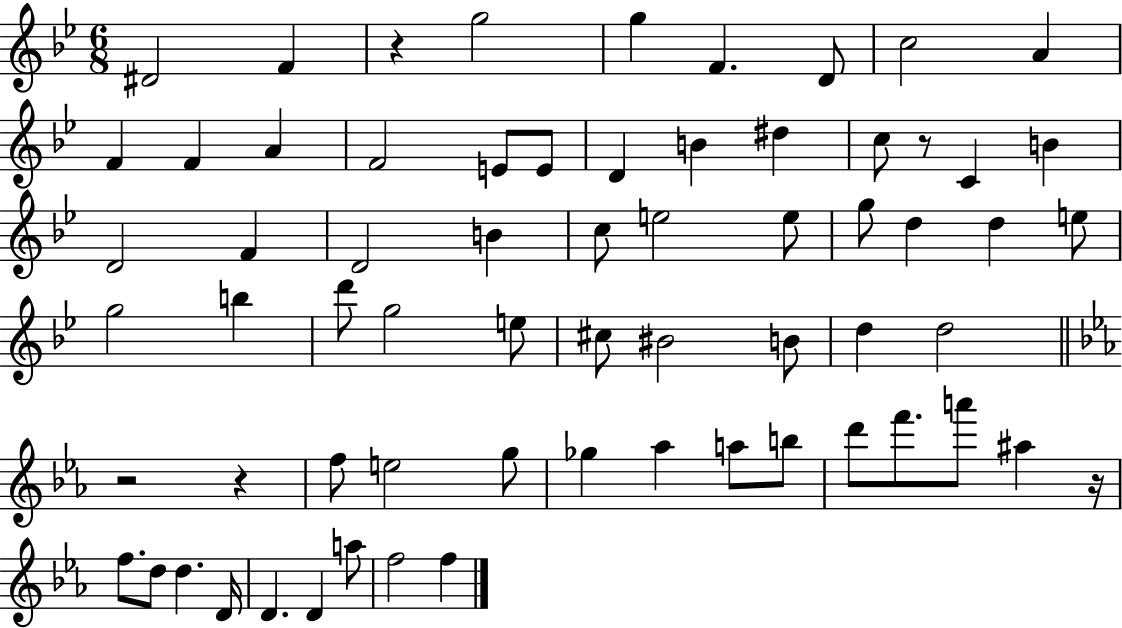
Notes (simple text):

D#4/h F4/q R/q G5/h G5/q F4/q. D4/e C5/h A4/q F4/q F4/q A4/q F4/h E4/e E4/e D4/q B4/q D#5/q C5/e R/e C4/q B4/q D4/h F4/q D4/h B4/q C5/e E5/h E5/e G5/e D5/q D5/q E5/e G5/h B5/q D6/e G5/h E5/e C#5/e B#4/h B4/e D5/q D5/h R/h R/q F5/e E5/h G5/e Gb5/q Ab5/q A5/e B5/e D6/e F6/e. A6/e A#5/q R/s F5/e. D5/e D5/q. D4/s D4/q. D4/q A5/e F5/h F5/q